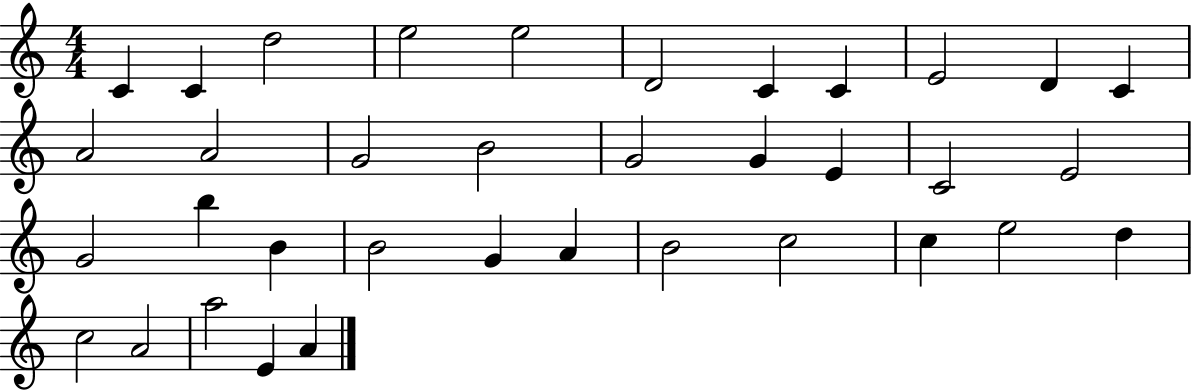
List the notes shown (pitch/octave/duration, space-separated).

C4/q C4/q D5/h E5/h E5/h D4/h C4/q C4/q E4/h D4/q C4/q A4/h A4/h G4/h B4/h G4/h G4/q E4/q C4/h E4/h G4/h B5/q B4/q B4/h G4/q A4/q B4/h C5/h C5/q E5/h D5/q C5/h A4/h A5/h E4/q A4/q